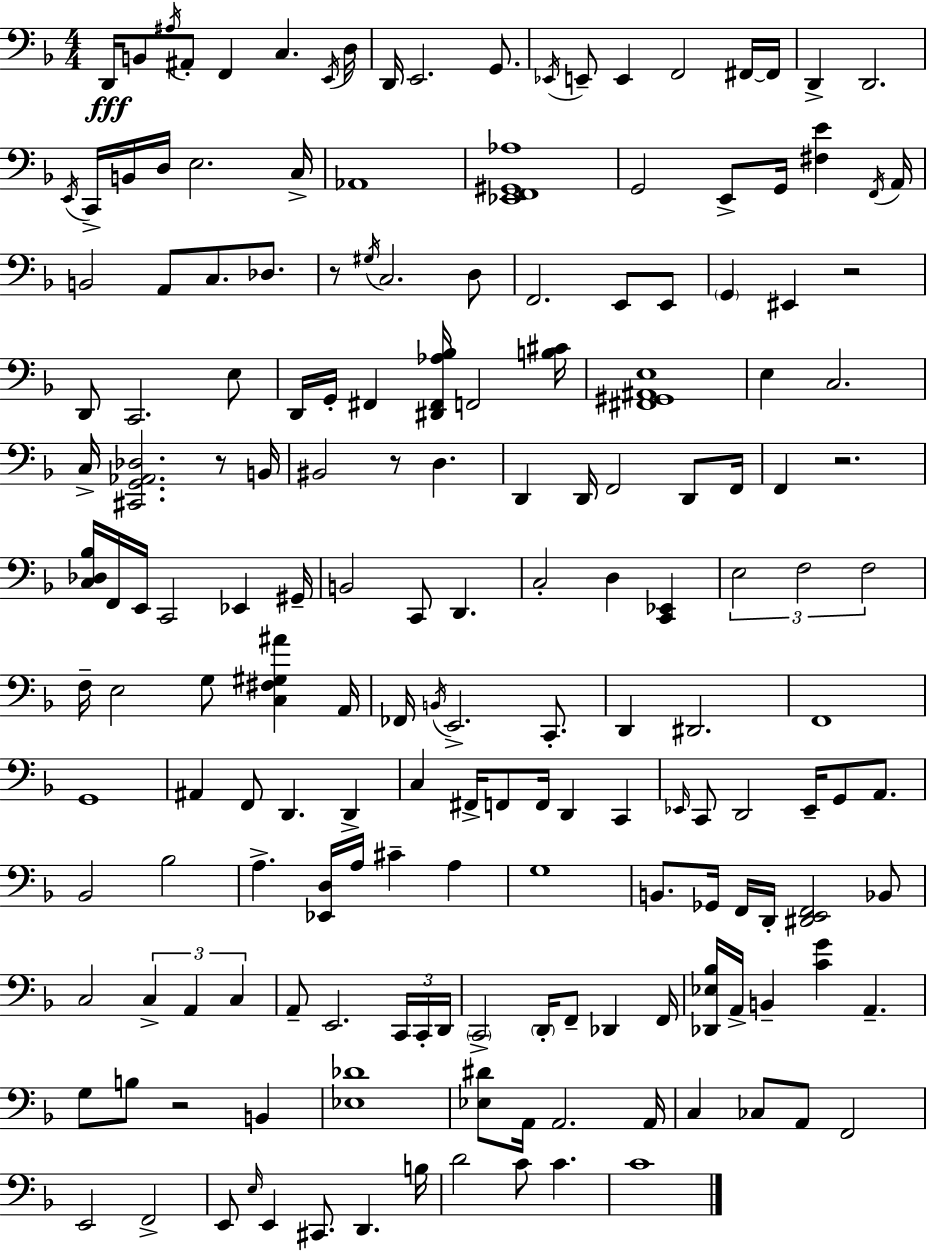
D2/s B2/e {A#3/s} A#2/e F2/q C3/q. {E2/s} D3/s D2/s E2/h. G2/e. {Eb2/s} E2/e E2/q F2/h F#2/s F#2/s D2/q D2/h. {E2/s} C2/s B2/s D3/s E3/h. C3/s Ab2/w [Eb2,F2,G#2,Ab3]/w G2/h E2/e G2/s [F#3,E4]/q {F2/s} A2/s B2/h A2/e C3/e. Db3/e. R/e {G#3/s} C3/h. D3/e F2/h. E2/e E2/e G2/q E#2/q R/h D2/e C2/h. E3/e D2/s G2/s F#2/q [D#2,F#2,Ab3,Bb3]/s F2/h [B3,C#4]/s [F#2,G#2,A#2,E3]/w E3/q C3/h. C3/s [C#2,G2,Ab2,Db3]/h. R/e B2/s B#2/h R/e D3/q. D2/q D2/s F2/h D2/e F2/s F2/q R/h. [C3,Db3,Bb3]/s F2/s E2/s C2/h Eb2/q G#2/s B2/h C2/e D2/q. C3/h D3/q [C2,Eb2]/q 3(E3/h F3/h F3/h) F3/s E3/h G3/e [C3,F#3,G#3,A#4]/q A2/s Fb2/s {B2/s} E2/h. C2/e. D2/q D#2/h. F2/w G2/w A#2/q F2/e D2/q. D2/q C3/q F#2/s F2/e F2/s D2/q C2/q {Eb2/s} C2/e D2/h Eb2/s G2/e A2/e. Bb2/h Bb3/h A3/q. [Eb2,D3]/s A3/s C#4/q A3/q G3/w B2/e. Gb2/s F2/s D2/s [D#2,E2,F2]/h Bb2/e C3/h 3(C3/q A2/q C3/q) A2/e E2/h. 3(C2/s C2/s D2/s) C2/h D2/s F2/e Db2/q F2/s [Db2,Eb3,Bb3]/s A2/s B2/q [C4,G4]/q A2/q. G3/e B3/e R/h B2/q [Eb3,Db4]/w [Eb3,D#4]/e A2/s A2/h. A2/s C3/q Cb3/e A2/e F2/h E2/h F2/h E2/e {E3/s} E2/q C#2/e. D2/q. B3/s D4/h C4/e C4/q. C4/w